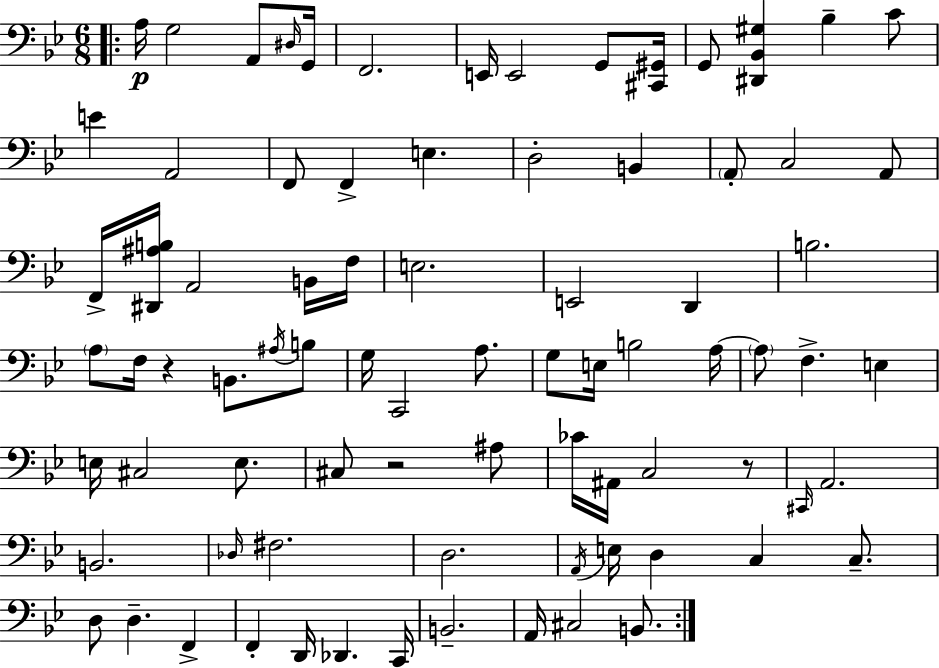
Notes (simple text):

A3/s G3/h A2/e {D#3/s} G2/s F2/h. E2/s E2/h G2/e [C#2,G#2]/s G2/e [D#2,Bb2,G#3]/q Bb3/q C4/e E4/q A2/h F2/e F2/q E3/q. D3/h B2/q A2/e C3/h A2/e F2/s [D#2,A#3,B3]/s A2/h B2/s F3/s E3/h. E2/h D2/q B3/h. A3/e F3/s R/q B2/e. {A#3/s} B3/e G3/s C2/h A3/e. G3/e E3/s B3/h A3/s A3/e F3/q. E3/q E3/s C#3/h E3/e. C#3/e R/h A#3/e Cb4/s A#2/s C3/h R/e {C#2/s} A2/h. B2/h. {Db3/s} F#3/h. D3/h. {A2/s} E3/s D3/q C3/q C3/e. D3/e D3/q. F2/q F2/q D2/s Db2/q. C2/s B2/h. A2/s C#3/h B2/e.